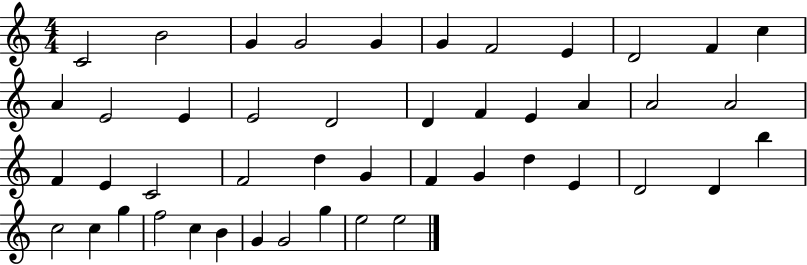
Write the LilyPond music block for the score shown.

{
  \clef treble
  \numericTimeSignature
  \time 4/4
  \key c \major
  c'2 b'2 | g'4 g'2 g'4 | g'4 f'2 e'4 | d'2 f'4 c''4 | \break a'4 e'2 e'4 | e'2 d'2 | d'4 f'4 e'4 a'4 | a'2 a'2 | \break f'4 e'4 c'2 | f'2 d''4 g'4 | f'4 g'4 d''4 e'4 | d'2 d'4 b''4 | \break c''2 c''4 g''4 | f''2 c''4 b'4 | g'4 g'2 g''4 | e''2 e''2 | \break \bar "|."
}